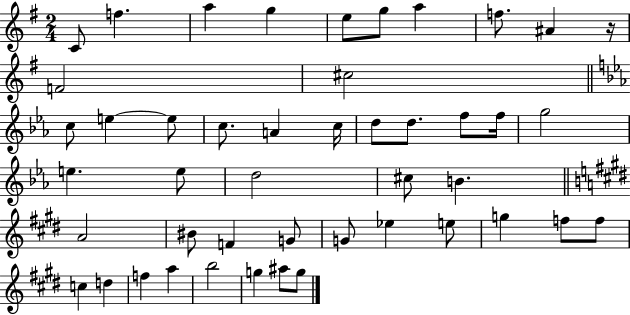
{
  \clef treble
  \numericTimeSignature
  \time 2/4
  \key g \major
  c'8 f''4. | a''4 g''4 | e''8 g''8 a''4 | f''8. ais'4 r16 | \break f'2 | cis''2 | \bar "||" \break \key ees \major c''8 e''4~ e''8 | c''8. a'4 c''16 | d''8 d''8. f''8 f''16 | g''2 | \break e''4. e''8 | d''2 | cis''8 b'4. | \bar "||" \break \key e \major a'2 | bis'8 f'4 g'8 | g'8 ees''4 e''8 | g''4 f''8 f''8 | \break c''4 d''4 | f''4 a''4 | b''2 | g''4 ais''8 g''8 | \break \bar "|."
}